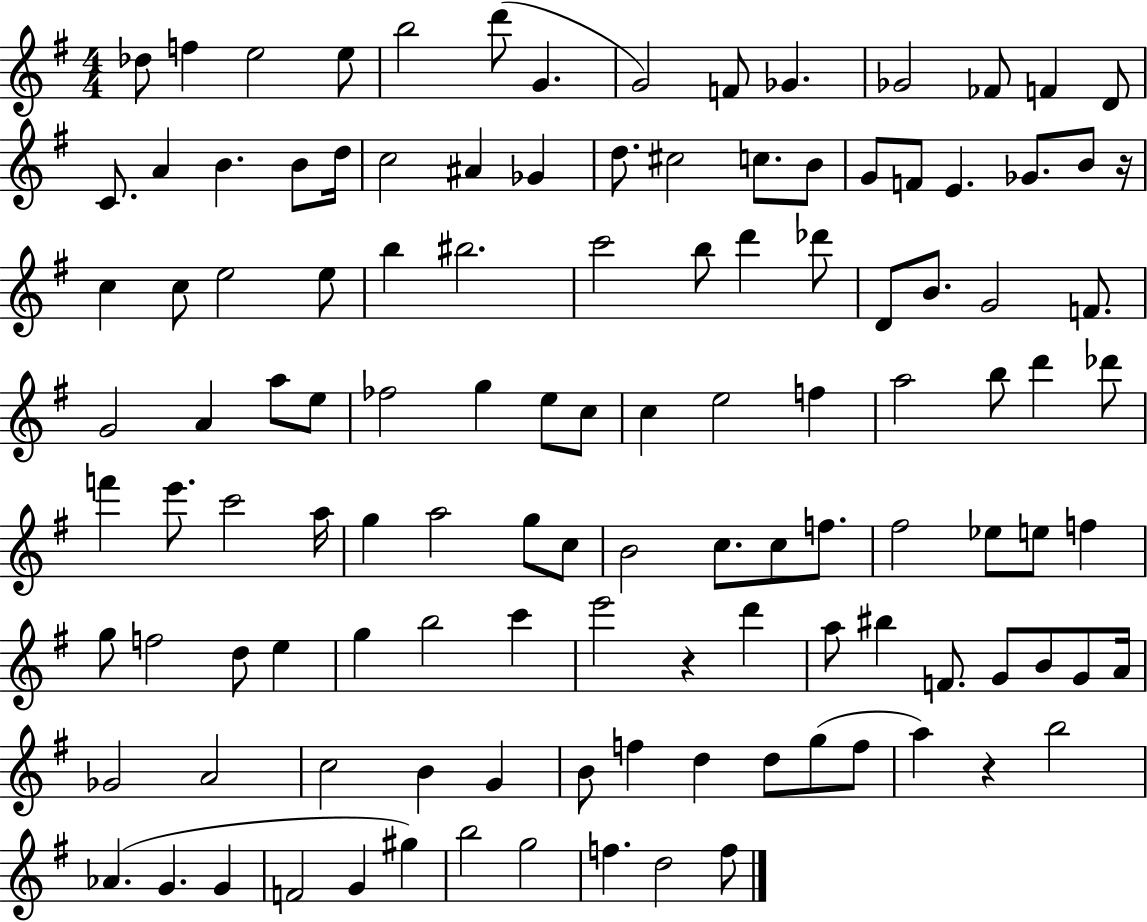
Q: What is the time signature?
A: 4/4